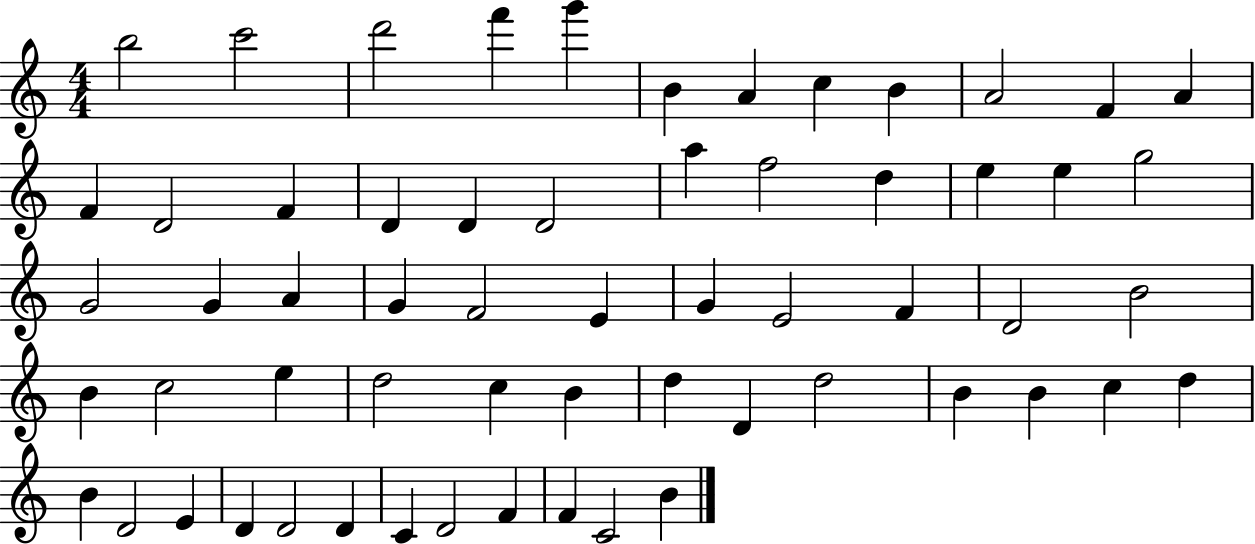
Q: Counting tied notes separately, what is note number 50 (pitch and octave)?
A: D4